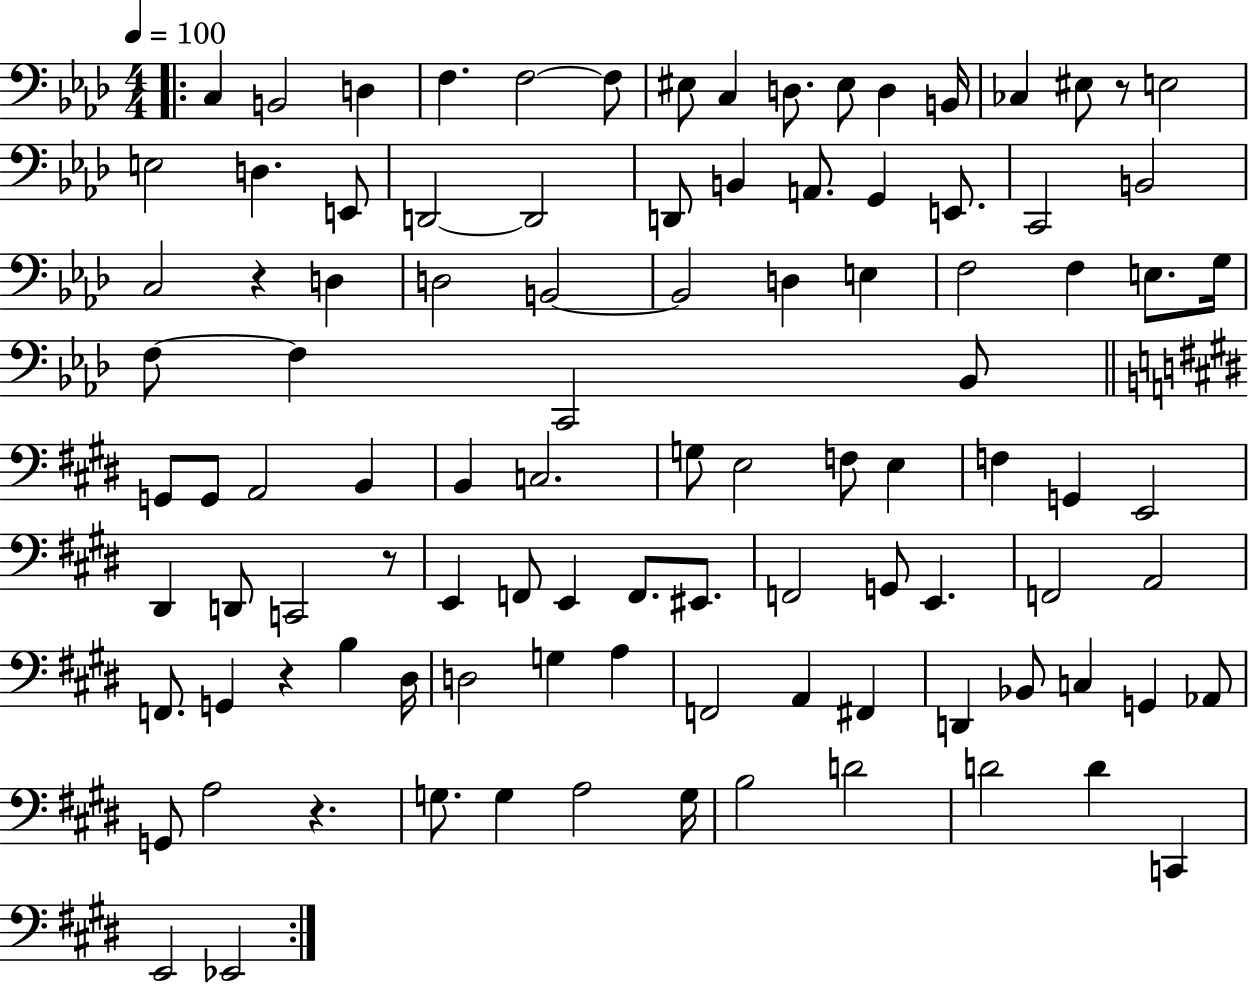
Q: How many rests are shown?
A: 5